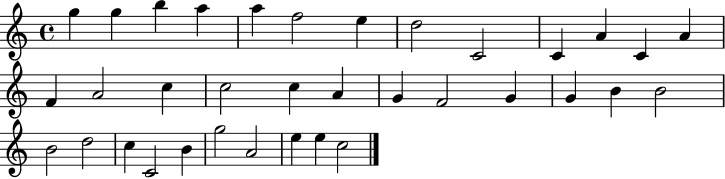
{
  \clef treble
  \time 4/4
  \defaultTimeSignature
  \key c \major
  g''4 g''4 b''4 a''4 | a''4 f''2 e''4 | d''2 c'2 | c'4 a'4 c'4 a'4 | \break f'4 a'2 c''4 | c''2 c''4 a'4 | g'4 f'2 g'4 | g'4 b'4 b'2 | \break b'2 d''2 | c''4 c'2 b'4 | g''2 a'2 | e''4 e''4 c''2 | \break \bar "|."
}